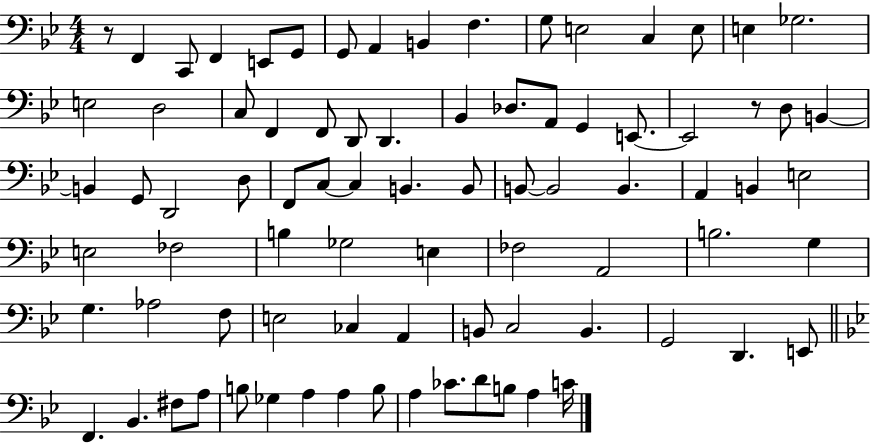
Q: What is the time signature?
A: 4/4